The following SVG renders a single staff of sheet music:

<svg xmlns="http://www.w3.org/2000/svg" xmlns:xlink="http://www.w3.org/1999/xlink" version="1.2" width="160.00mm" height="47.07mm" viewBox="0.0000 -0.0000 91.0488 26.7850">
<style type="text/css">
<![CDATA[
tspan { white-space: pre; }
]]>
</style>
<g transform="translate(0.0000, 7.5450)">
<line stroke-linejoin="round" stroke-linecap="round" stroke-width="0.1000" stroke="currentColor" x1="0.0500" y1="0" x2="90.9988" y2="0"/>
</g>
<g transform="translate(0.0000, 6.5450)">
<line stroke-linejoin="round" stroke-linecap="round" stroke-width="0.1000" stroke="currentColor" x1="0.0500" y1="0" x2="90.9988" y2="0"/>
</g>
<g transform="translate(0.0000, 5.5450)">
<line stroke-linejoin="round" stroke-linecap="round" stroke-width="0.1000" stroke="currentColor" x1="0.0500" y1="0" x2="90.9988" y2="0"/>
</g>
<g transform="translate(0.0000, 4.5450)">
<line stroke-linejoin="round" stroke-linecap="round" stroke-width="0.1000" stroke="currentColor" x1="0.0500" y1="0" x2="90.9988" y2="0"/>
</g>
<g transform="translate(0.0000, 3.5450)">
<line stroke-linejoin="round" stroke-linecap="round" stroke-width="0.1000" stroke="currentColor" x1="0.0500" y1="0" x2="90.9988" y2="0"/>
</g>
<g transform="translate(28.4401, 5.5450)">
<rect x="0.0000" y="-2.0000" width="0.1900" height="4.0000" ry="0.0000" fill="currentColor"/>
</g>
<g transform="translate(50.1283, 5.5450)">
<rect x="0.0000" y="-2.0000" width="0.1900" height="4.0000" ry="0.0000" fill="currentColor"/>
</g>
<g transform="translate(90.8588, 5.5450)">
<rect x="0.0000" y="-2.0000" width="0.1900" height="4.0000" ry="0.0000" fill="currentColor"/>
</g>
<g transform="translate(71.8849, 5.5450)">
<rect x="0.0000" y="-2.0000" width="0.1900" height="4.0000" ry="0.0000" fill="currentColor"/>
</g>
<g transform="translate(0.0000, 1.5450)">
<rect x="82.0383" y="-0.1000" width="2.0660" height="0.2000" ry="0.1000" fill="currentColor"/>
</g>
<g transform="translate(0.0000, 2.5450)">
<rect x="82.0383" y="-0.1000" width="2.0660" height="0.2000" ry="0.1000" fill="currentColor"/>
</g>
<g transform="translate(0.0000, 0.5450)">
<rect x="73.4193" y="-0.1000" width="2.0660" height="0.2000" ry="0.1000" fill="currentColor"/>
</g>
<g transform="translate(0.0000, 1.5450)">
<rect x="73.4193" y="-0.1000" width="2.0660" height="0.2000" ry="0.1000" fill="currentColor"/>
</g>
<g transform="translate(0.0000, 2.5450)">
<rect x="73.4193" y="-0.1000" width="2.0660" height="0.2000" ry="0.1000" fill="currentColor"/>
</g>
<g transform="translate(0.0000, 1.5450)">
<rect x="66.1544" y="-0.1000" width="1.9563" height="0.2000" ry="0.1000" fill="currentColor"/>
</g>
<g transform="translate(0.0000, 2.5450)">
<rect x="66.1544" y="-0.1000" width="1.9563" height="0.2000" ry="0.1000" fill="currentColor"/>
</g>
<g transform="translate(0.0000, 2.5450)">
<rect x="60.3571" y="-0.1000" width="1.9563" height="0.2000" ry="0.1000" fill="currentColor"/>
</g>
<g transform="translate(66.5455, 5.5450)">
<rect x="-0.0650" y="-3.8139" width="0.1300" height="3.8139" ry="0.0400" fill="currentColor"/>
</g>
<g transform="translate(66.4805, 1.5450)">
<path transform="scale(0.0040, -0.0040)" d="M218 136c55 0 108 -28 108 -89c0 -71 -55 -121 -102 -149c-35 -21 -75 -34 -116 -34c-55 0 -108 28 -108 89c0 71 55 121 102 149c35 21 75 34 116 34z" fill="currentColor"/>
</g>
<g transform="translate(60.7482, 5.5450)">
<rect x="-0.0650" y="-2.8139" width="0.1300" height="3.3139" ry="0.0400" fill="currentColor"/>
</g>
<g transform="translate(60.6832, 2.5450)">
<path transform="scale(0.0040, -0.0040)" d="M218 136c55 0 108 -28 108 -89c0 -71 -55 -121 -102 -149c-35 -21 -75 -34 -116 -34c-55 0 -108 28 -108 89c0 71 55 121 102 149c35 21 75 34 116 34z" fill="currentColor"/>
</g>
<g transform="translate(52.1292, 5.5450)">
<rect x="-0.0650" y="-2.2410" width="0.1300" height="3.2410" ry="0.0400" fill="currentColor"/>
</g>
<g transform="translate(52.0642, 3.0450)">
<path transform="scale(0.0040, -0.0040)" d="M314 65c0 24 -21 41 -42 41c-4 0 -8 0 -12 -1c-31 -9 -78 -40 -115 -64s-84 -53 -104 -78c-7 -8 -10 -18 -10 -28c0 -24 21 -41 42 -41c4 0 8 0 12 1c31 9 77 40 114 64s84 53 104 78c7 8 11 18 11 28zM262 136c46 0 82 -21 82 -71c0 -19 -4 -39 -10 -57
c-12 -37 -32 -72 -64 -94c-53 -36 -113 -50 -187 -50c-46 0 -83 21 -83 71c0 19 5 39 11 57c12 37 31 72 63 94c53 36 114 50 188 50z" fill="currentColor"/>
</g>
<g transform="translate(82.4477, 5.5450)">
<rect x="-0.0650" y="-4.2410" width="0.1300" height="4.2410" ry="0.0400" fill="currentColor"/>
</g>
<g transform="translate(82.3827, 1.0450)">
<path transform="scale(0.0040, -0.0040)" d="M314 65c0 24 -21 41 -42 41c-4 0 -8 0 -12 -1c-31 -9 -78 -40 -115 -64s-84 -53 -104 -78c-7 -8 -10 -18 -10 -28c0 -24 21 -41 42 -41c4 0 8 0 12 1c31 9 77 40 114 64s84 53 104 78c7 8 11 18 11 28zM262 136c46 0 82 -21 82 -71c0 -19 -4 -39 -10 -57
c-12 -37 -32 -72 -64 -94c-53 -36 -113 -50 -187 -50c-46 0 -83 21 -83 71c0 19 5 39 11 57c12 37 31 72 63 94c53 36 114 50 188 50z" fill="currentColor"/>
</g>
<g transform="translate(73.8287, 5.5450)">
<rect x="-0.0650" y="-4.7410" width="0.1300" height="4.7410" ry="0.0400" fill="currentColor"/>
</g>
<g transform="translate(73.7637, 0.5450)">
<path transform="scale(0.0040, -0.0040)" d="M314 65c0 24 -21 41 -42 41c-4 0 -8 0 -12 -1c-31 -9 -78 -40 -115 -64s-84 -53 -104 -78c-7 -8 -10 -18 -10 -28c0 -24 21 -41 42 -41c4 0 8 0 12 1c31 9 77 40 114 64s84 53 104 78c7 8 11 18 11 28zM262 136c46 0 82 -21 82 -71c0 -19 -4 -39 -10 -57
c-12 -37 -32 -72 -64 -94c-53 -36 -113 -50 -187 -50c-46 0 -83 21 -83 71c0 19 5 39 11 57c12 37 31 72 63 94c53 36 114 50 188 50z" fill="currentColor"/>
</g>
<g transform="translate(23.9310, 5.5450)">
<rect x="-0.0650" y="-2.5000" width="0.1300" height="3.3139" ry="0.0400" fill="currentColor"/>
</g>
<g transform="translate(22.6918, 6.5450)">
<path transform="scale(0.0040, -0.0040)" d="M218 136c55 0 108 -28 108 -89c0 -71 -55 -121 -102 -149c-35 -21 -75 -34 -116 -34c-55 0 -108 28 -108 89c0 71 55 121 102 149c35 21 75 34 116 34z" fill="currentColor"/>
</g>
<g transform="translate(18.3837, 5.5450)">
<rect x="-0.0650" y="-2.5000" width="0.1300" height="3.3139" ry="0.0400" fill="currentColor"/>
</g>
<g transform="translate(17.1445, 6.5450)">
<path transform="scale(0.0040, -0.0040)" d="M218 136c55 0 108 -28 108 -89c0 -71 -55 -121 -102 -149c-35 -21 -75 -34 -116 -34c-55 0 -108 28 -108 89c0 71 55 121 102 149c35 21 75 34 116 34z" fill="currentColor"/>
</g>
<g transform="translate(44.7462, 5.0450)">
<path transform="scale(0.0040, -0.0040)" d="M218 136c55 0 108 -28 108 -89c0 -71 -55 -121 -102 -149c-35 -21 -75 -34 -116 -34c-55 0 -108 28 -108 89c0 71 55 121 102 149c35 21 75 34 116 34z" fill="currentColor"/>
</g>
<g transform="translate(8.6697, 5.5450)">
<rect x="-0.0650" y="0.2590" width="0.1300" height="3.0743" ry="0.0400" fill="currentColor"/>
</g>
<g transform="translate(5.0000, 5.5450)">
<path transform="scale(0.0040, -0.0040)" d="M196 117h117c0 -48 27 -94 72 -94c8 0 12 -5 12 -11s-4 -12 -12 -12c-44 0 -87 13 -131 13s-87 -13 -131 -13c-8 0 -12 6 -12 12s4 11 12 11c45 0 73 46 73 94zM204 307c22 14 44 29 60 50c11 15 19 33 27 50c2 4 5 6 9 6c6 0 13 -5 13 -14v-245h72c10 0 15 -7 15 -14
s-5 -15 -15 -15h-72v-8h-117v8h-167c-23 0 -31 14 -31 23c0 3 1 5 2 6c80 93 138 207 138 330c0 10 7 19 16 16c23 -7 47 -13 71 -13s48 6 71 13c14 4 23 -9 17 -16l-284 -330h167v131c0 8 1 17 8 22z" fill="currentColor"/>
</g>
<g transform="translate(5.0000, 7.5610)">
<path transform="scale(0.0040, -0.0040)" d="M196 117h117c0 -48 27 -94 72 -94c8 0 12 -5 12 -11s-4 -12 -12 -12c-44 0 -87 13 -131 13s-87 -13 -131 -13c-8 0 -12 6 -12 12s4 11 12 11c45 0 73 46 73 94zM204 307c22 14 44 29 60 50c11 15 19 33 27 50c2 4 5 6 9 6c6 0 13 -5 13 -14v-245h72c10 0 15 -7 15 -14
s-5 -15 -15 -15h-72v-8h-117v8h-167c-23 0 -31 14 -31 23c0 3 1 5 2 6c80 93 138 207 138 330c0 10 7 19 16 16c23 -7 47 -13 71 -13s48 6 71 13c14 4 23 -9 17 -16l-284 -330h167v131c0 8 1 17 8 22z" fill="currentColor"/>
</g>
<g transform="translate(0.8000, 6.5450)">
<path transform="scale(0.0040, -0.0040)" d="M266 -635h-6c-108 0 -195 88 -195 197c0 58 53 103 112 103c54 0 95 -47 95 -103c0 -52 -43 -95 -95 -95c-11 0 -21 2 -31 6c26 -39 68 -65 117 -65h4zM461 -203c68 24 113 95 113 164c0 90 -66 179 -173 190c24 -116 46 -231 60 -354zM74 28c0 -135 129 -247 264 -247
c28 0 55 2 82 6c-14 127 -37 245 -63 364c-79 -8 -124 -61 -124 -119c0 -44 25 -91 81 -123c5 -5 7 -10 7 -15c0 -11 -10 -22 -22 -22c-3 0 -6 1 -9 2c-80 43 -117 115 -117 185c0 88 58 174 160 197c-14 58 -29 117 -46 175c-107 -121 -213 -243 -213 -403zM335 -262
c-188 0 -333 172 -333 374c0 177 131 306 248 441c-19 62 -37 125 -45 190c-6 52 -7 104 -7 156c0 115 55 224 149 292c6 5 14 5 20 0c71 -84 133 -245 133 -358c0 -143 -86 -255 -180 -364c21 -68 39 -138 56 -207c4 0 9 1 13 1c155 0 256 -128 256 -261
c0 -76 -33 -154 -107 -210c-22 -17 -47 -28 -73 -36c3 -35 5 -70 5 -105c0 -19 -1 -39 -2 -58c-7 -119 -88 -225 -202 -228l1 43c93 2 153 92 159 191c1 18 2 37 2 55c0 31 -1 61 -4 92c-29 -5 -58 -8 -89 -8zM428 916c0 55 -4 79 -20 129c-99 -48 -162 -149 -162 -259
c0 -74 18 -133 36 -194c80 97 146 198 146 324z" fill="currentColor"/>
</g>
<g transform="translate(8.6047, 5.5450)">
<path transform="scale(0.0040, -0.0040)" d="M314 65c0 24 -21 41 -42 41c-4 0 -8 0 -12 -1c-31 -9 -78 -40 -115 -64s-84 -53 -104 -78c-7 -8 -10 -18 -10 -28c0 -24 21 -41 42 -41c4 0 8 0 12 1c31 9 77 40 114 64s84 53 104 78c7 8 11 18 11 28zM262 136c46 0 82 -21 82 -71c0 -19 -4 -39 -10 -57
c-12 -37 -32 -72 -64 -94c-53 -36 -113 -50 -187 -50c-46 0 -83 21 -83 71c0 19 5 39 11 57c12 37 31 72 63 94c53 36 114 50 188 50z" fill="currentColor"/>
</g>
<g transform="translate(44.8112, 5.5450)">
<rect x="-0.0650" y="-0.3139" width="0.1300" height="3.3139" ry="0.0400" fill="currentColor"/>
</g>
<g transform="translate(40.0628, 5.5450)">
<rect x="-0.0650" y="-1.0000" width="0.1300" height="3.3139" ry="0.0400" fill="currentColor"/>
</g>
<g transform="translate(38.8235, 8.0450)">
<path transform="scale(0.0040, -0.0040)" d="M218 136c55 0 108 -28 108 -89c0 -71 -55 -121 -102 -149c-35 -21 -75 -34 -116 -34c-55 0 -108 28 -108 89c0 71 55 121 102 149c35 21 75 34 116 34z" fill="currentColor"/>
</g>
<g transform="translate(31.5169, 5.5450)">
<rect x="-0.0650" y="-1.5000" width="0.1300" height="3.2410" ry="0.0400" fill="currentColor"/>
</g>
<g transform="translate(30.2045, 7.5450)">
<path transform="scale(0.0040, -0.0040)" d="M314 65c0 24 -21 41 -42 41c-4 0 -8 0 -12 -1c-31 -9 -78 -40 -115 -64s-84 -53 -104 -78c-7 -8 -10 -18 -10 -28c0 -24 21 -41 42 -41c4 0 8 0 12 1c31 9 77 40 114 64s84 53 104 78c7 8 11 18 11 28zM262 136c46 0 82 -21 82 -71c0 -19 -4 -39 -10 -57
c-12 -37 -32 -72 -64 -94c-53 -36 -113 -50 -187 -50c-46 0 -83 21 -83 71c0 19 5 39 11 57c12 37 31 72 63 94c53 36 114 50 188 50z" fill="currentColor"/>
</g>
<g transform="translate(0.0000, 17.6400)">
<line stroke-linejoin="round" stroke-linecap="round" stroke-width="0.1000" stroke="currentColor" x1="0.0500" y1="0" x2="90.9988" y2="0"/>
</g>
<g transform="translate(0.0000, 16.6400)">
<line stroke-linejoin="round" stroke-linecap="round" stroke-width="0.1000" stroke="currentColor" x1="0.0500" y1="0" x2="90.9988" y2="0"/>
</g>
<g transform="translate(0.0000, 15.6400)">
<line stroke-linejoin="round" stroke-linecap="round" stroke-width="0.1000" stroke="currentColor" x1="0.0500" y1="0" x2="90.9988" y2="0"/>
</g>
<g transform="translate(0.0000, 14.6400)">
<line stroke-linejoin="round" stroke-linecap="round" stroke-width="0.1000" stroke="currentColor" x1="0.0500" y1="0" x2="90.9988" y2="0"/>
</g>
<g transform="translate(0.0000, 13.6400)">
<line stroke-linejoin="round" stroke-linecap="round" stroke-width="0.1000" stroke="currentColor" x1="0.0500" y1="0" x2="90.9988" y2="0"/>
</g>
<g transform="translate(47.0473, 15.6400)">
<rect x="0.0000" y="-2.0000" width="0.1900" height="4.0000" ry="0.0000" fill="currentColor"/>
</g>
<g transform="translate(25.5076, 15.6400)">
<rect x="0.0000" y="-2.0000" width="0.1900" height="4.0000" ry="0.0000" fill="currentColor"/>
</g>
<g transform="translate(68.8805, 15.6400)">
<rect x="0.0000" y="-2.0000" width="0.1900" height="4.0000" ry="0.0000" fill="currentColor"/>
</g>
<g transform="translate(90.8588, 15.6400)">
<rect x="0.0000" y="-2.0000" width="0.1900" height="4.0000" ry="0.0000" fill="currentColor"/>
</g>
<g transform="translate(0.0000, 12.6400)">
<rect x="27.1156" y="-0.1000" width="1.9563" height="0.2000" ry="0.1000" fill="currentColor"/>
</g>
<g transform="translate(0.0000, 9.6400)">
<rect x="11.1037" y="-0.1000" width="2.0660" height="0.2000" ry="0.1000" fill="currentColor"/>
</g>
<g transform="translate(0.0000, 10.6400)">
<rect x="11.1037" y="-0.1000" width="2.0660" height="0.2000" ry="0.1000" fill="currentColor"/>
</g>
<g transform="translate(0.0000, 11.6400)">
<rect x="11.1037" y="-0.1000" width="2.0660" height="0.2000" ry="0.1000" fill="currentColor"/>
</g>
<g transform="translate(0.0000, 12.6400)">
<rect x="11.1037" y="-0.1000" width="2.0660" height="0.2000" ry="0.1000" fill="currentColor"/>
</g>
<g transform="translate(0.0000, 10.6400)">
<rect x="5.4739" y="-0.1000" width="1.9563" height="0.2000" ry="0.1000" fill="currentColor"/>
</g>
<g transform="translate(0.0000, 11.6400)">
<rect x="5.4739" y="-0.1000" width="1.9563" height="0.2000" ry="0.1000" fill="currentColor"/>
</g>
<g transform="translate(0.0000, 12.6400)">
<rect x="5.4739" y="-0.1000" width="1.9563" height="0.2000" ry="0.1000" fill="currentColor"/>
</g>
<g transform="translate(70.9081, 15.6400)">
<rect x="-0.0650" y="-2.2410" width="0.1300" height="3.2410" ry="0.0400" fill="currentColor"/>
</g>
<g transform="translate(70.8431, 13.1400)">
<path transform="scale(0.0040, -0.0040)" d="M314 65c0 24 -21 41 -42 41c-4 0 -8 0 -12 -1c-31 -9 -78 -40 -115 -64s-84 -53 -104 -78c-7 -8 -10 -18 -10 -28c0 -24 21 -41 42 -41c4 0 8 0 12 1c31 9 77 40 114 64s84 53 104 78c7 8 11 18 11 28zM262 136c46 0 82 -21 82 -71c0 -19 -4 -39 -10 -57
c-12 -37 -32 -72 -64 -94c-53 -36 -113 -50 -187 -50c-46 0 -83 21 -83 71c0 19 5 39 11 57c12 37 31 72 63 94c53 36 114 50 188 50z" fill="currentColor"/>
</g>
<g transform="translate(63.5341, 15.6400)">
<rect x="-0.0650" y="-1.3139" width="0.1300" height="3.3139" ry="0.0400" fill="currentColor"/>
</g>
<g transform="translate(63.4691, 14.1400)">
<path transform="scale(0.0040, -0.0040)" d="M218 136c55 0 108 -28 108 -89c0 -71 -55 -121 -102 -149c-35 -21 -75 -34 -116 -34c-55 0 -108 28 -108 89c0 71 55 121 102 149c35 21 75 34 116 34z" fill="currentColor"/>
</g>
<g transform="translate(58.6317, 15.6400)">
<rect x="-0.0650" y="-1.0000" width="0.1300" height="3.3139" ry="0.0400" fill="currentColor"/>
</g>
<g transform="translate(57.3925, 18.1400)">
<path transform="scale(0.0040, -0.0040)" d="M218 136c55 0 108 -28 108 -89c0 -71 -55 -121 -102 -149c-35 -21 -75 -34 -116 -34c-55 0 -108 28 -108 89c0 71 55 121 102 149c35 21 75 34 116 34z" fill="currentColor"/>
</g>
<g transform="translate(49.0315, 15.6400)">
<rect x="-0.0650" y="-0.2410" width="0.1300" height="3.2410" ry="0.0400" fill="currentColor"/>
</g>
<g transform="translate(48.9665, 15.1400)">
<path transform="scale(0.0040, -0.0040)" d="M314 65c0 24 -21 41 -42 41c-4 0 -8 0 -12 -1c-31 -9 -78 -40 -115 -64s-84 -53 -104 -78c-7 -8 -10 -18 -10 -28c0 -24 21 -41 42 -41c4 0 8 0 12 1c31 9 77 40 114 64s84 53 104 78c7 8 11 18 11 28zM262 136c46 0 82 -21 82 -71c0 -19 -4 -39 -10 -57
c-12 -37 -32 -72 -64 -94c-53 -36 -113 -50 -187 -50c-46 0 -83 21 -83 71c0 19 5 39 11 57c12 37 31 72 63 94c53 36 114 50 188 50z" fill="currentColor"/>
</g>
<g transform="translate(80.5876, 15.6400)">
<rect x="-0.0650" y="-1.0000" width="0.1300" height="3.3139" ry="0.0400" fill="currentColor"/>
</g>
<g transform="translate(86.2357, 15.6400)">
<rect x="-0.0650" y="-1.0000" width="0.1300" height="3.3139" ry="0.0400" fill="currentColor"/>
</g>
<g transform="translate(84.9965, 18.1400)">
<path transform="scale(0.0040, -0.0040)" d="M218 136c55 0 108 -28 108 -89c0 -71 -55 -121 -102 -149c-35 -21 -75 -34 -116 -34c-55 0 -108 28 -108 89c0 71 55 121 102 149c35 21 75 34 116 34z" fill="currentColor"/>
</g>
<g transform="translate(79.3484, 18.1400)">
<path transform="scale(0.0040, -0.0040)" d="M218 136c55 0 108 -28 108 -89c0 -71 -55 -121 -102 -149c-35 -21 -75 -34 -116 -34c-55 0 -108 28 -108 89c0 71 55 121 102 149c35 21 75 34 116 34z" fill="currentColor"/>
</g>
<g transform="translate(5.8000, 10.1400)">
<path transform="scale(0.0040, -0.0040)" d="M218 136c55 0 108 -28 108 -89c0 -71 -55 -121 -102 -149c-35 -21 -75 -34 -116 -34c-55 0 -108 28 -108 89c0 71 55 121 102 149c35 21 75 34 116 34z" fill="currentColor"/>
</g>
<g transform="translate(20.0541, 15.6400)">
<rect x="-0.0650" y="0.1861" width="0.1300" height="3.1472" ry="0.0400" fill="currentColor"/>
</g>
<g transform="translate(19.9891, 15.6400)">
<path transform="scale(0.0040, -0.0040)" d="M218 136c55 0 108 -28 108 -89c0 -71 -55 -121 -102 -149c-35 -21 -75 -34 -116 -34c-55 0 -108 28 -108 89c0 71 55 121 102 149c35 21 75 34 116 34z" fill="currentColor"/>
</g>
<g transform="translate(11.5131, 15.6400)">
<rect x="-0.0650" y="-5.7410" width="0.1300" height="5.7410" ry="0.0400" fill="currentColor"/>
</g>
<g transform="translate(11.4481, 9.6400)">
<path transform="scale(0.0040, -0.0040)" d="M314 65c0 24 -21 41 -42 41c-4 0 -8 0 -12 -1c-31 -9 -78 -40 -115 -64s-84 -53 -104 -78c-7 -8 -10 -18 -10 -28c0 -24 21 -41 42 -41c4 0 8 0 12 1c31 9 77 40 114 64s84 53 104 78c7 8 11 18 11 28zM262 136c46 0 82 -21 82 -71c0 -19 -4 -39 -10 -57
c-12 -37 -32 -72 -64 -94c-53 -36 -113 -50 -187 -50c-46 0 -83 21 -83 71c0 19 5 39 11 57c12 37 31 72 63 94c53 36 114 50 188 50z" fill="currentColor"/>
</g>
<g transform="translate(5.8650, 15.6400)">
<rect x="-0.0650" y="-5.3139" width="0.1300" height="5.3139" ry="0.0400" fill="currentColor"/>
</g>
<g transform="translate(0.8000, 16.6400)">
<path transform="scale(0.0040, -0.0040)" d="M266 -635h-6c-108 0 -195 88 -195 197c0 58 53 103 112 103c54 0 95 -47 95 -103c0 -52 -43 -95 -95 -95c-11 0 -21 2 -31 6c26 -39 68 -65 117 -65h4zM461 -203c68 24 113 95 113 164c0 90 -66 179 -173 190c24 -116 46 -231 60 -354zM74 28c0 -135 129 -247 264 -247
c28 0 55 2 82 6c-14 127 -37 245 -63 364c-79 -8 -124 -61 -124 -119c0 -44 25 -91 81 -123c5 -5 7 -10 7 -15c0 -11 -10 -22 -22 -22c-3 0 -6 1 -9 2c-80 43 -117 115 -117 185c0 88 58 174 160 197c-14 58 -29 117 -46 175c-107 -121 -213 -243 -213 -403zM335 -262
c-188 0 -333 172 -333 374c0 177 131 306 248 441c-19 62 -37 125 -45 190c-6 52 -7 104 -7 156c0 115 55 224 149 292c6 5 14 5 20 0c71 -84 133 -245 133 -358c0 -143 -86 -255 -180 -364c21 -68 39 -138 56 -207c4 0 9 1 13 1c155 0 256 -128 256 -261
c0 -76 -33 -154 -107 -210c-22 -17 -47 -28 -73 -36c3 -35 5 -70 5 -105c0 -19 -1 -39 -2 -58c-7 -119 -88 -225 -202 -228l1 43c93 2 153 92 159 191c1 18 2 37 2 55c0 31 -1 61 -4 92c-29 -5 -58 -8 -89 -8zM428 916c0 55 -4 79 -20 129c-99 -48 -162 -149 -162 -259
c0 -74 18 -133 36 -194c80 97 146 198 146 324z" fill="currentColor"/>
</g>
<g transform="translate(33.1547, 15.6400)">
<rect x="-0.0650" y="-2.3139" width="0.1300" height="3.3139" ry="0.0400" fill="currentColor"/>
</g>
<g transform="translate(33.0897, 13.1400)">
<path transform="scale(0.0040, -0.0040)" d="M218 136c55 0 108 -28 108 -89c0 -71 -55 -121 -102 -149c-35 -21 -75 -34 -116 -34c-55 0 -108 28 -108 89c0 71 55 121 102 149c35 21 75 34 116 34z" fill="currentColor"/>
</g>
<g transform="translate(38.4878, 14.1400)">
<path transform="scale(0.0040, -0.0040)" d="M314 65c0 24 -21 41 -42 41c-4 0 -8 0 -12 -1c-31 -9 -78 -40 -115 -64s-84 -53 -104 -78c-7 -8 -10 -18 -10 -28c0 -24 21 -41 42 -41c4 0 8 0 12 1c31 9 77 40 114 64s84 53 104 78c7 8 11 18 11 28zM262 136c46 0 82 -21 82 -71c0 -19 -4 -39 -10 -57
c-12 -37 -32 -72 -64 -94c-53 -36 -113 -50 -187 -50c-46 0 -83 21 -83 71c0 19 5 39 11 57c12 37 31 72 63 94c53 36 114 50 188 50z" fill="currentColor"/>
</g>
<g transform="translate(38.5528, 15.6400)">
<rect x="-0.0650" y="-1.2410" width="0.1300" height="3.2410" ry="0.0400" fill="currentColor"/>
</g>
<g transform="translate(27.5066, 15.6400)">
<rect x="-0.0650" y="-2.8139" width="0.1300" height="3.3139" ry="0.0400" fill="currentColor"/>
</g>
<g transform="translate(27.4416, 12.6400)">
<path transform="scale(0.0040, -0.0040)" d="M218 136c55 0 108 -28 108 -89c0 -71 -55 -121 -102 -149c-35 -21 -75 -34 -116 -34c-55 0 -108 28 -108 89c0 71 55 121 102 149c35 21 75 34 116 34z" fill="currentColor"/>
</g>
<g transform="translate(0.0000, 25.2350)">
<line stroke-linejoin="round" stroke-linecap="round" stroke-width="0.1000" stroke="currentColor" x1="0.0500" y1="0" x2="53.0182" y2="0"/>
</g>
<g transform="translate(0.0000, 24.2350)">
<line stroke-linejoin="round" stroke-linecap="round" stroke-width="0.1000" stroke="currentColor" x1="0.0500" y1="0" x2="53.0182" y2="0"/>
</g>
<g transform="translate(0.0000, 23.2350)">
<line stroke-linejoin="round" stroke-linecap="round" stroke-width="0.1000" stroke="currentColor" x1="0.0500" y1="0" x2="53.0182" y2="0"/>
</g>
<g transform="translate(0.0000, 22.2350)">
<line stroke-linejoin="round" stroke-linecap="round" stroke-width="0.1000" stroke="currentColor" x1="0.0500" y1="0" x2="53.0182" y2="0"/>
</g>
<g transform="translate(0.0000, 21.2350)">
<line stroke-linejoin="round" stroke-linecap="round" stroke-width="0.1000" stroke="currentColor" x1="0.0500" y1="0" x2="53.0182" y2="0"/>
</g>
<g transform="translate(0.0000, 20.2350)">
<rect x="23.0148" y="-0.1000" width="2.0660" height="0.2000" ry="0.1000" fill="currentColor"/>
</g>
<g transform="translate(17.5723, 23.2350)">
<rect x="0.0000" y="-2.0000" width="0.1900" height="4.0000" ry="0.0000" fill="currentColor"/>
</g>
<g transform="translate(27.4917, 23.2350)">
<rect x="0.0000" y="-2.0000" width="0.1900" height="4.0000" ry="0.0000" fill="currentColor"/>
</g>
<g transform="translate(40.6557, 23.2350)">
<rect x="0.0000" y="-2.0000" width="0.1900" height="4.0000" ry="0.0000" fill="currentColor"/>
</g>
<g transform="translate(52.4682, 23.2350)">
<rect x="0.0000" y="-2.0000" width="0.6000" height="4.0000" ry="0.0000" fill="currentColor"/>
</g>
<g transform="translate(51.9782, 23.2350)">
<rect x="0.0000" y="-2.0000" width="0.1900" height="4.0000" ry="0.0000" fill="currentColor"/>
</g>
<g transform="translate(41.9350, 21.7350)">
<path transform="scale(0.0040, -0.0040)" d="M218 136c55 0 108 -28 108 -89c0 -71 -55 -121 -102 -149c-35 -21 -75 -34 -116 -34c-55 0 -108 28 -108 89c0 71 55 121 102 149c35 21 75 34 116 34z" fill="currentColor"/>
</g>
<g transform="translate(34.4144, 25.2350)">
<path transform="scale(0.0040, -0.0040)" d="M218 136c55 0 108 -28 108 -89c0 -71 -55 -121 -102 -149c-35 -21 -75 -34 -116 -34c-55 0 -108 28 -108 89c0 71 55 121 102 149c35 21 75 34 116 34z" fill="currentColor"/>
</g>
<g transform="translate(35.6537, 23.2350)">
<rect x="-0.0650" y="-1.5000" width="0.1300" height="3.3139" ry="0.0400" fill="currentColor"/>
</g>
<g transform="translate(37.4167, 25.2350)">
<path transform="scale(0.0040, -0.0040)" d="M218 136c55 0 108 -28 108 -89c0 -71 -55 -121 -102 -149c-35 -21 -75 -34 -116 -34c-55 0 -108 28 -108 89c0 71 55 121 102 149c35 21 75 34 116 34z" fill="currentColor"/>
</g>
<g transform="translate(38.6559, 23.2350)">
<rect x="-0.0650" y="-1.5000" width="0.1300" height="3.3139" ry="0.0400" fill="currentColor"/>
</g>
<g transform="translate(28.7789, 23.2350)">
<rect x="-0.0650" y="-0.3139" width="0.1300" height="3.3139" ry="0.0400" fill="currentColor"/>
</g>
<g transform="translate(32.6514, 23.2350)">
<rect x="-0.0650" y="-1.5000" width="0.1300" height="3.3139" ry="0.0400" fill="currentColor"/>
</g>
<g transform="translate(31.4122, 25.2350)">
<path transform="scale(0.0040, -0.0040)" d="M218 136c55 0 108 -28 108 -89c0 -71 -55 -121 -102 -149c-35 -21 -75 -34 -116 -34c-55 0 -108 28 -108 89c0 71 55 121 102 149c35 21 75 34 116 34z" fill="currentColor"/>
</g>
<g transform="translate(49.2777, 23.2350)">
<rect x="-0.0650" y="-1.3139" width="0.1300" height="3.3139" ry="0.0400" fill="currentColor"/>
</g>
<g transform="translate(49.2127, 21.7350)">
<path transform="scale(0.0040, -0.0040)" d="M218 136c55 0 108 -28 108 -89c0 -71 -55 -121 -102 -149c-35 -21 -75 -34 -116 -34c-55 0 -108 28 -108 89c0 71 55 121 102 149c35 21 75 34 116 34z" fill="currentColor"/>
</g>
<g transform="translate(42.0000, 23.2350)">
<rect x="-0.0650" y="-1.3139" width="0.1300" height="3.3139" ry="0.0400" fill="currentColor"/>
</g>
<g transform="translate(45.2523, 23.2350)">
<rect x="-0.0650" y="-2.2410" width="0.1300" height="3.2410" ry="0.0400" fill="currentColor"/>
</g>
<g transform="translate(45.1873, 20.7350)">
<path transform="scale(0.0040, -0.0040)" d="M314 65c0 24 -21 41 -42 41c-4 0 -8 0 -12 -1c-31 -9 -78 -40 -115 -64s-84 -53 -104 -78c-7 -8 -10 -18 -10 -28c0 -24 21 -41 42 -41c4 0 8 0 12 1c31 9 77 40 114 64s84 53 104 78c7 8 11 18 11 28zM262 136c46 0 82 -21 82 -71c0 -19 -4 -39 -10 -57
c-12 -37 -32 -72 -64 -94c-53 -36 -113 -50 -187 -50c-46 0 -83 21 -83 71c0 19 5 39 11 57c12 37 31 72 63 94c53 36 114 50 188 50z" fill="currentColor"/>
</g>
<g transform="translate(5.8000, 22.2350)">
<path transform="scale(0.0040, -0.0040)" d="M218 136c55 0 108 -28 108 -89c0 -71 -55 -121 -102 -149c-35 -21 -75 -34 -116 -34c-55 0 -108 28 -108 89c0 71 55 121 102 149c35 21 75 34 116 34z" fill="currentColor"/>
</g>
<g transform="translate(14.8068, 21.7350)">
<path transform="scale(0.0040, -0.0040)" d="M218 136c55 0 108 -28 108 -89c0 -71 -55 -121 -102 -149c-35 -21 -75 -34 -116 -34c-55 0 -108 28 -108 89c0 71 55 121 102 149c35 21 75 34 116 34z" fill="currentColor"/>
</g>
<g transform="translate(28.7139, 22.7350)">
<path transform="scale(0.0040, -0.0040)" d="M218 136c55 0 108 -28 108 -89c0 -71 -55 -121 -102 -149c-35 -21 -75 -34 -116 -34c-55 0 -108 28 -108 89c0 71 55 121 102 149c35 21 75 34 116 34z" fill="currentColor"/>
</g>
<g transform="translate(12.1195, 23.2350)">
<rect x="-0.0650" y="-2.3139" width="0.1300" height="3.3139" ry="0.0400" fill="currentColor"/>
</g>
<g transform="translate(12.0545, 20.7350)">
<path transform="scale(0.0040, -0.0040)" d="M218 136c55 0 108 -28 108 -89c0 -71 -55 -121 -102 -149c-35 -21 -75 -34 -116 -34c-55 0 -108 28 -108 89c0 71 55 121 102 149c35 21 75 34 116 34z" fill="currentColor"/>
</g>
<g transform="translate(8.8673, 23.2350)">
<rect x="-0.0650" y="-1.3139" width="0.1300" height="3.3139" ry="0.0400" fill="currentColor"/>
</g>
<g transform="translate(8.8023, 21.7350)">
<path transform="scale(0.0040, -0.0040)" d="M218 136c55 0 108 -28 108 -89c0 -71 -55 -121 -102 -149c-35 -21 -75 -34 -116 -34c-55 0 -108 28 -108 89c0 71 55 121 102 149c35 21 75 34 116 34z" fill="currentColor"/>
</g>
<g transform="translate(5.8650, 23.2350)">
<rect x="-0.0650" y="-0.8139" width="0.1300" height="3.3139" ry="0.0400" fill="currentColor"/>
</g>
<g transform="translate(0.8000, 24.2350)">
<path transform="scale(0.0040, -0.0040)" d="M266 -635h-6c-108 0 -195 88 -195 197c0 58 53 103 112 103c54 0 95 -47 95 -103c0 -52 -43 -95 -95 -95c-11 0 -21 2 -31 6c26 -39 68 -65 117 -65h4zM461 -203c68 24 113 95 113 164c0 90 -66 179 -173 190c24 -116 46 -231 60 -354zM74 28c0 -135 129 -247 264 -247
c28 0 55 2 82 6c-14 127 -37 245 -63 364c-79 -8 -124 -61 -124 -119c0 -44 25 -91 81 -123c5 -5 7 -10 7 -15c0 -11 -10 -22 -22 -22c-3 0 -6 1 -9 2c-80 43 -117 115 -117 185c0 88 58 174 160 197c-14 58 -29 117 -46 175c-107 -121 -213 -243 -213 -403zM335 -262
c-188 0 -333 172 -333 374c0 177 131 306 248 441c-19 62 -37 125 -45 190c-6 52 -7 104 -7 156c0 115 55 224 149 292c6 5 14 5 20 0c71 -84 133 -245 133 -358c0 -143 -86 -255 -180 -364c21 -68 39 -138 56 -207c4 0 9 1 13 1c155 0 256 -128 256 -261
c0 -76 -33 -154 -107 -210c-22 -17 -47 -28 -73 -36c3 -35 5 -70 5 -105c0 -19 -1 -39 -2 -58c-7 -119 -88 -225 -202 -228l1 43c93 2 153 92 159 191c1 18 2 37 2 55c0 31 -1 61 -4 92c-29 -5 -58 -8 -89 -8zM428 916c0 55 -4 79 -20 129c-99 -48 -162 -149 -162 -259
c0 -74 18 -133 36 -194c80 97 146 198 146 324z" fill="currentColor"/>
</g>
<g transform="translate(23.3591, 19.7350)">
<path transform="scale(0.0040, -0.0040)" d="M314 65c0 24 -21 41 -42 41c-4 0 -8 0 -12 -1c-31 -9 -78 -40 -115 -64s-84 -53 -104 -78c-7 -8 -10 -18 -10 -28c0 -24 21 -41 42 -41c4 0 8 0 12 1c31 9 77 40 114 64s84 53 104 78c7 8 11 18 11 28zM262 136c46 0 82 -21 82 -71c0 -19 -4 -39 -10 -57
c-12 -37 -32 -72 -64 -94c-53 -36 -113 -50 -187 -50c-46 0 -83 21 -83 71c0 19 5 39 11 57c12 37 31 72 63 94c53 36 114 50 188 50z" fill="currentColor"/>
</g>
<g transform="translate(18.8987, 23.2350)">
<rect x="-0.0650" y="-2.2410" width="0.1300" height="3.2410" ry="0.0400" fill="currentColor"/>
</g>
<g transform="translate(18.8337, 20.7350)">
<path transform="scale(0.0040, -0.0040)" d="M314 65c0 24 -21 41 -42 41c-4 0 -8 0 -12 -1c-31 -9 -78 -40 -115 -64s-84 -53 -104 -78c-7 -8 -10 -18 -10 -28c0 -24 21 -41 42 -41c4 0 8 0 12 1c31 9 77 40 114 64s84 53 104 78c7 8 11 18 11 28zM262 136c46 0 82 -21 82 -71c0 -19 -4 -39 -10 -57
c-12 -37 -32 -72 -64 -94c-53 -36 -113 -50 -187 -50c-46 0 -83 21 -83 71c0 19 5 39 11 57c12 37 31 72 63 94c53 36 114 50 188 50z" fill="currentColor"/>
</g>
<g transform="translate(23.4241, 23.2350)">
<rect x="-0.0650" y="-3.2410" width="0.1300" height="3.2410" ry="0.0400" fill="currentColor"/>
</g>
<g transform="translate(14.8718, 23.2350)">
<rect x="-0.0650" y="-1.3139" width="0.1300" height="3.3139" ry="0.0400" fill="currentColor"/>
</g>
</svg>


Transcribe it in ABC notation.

X:1
T:
M:4/4
L:1/8
K:C
B4 G2 G2 | E4 D2 c2 | g4 a2 c'2 | e'4 d'4 |
f'2 g'4 B2 | a2 g2 e4 | c4 D2 e2 | g4 D2 D2 |
d2 e2 g2 e2 | g4 b4 | c2 E2 E2 E2 | e2 g4 e2 |]